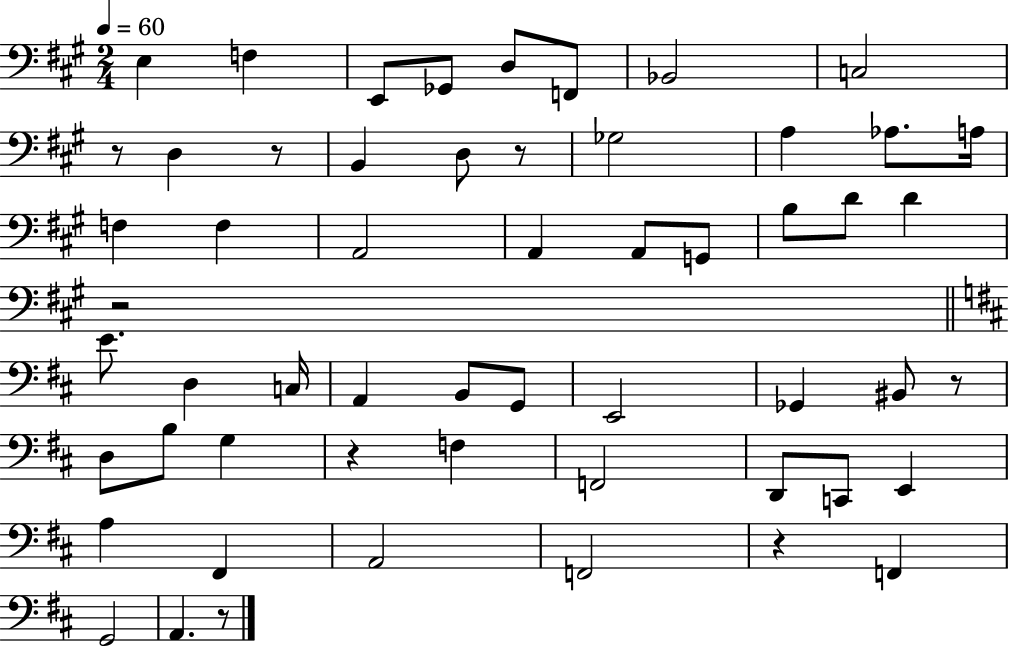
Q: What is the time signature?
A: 2/4